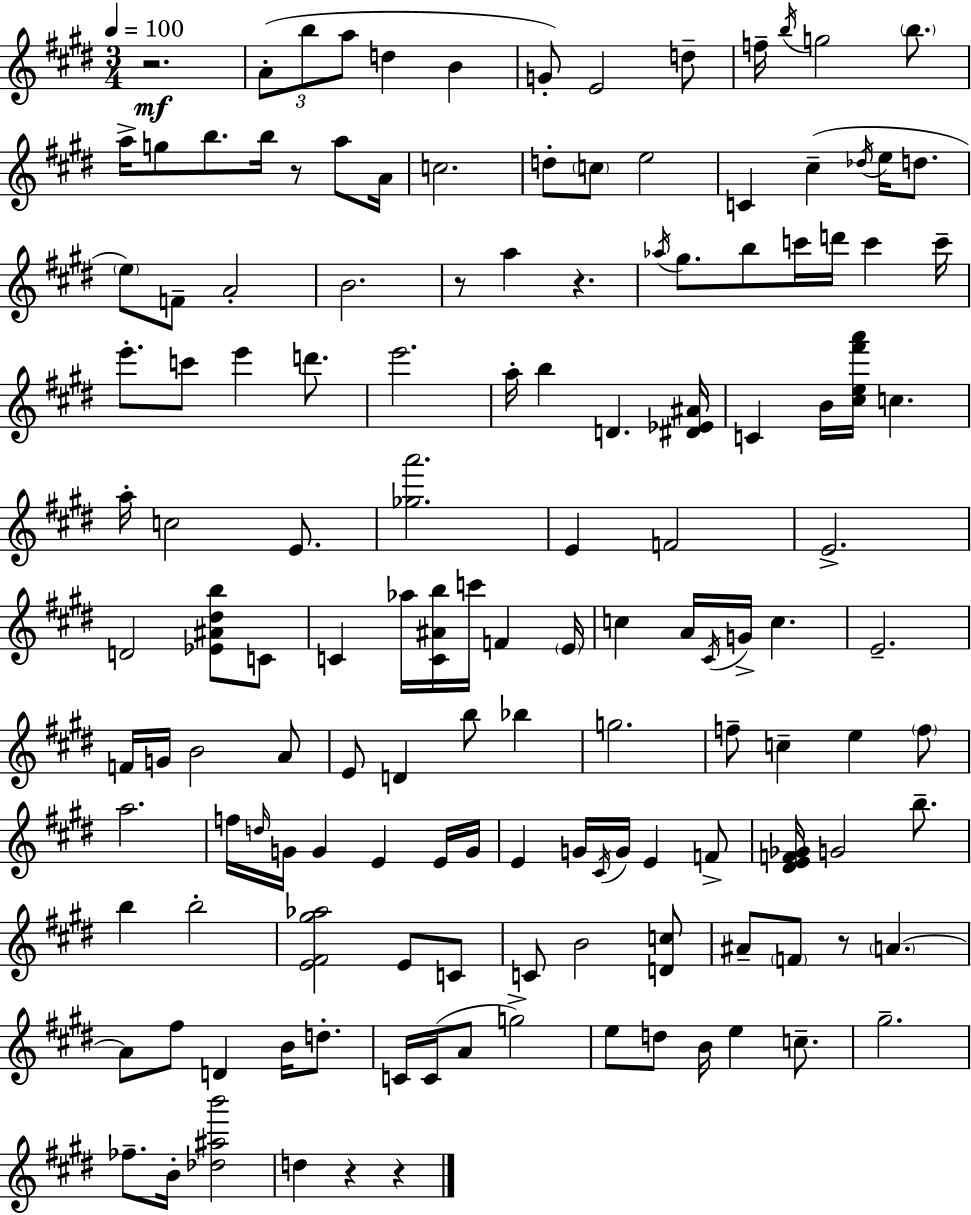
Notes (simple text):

R/h. 3(A4/e B5/e A5/e) D5/q B4/q G4/e E4/h D5/e F5/s {B5/s} G5/h B5/e. A5/s G5/e B5/e. B5/s R/e A5/e A4/s C5/h. D5/e C5/e E5/h C4/q C#5/q {Db5/s} E5/s D5/e. E5/e F4/e A4/h B4/h. R/e A5/q R/q. {Ab5/s} G#5/e. B5/e C6/s D6/s C6/q C6/s E6/e. C6/e E6/q D6/e. E6/h. A5/s B5/q D4/q. [D#4,Eb4,A#4]/s C4/q B4/s [C#5,E5,F#6,A6]/s C5/q. A5/s C5/h E4/e. [Gb5,A6]/h. E4/q F4/h E4/h. D4/h [Eb4,A#4,D#5,B5]/e C4/e C4/q Ab5/s [C4,A#4,B5]/s C6/s F4/q E4/s C5/q A4/s {C#4/s} G4/s C5/q. E4/h. F4/s G4/s B4/h A4/e E4/e D4/q B5/e Bb5/q G5/h. F5/e C5/q E5/q F5/e A5/h. F5/s {D5/s} G4/s G4/q E4/q E4/s G4/s E4/q G4/s {C#4/s} G4/s E4/q F4/e [D#4,E4,F4,Gb4]/s G4/h B5/e. B5/q B5/h [E4,F#4,G#5,Ab5]/h E4/e C4/e C4/e B4/h [D4,C5]/e A#4/e F4/e R/e A4/q. A4/e F#5/e D4/q B4/s D5/e. C4/s C4/s A4/e G5/h E5/e D5/e B4/s E5/q C5/e. G#5/h. Fb5/e. B4/s [Db5,A#5,B6]/h D5/q R/q R/q